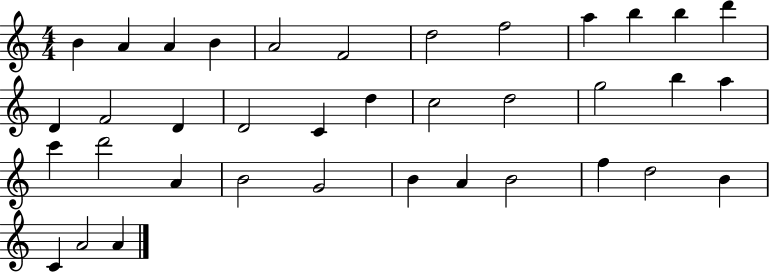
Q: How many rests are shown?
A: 0